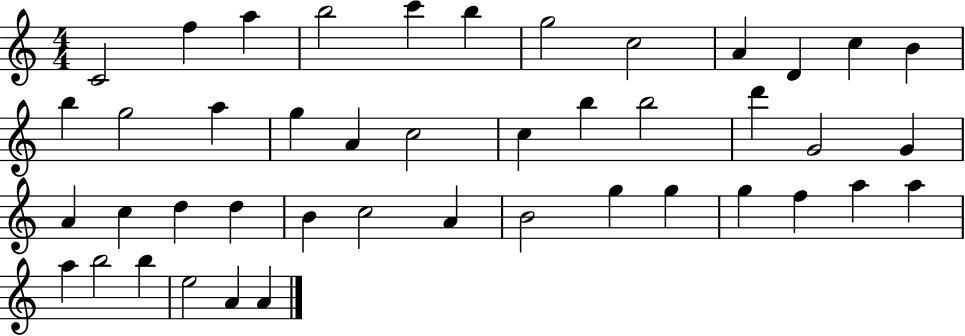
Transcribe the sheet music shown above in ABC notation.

X:1
T:
M:4/4
L:1/8
K:C
C4 f2 a2 | b4 c'2 b2 | g4 c4 | A2 D2 c2 B2 |
b2 g4 a2 | g2 A2 c4 | c2 b2 b4 | d'2 G4 G2 |
A2 c2 d2 d2 | B2 c4 A2 | B4 g2 g2 | g2 f2 a2 a2 |
a2 b4 b2 | e4 A2 A2 |]